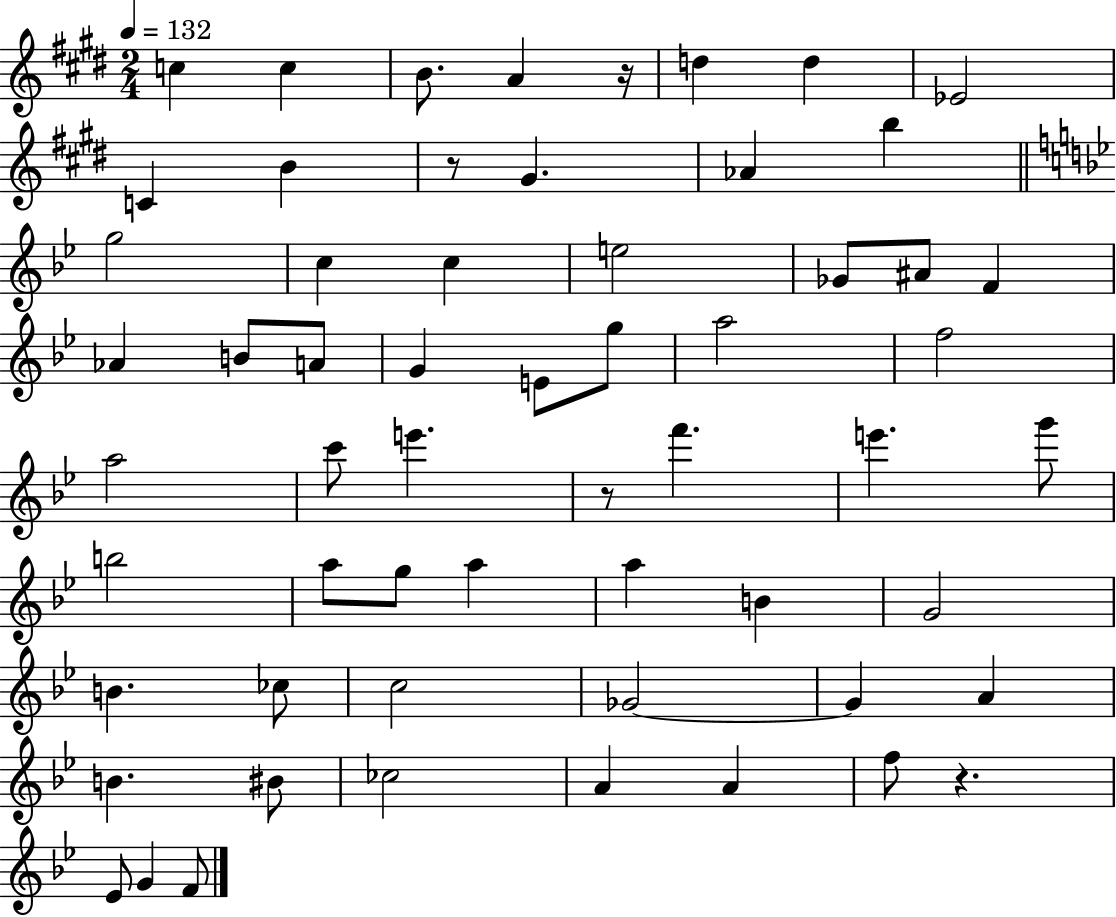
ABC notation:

X:1
T:
M:2/4
L:1/8
Q:1/4=132
K:E
=c2 =c2 | B3/2 A2 z/2 | =d2 =d2 | _E4 |
=C2 B2 | z G3 | _A2 b2 ||
K:Bb
g4 | c2 c2 | =e4 | _G ^A F2 |
_A2 =B =A | G2 =E g | a4 | f4 |
a4 | c' =e'3 | z f'3 | =e'3 g' |
=b4 | a g a2 | a2 =B2 | G4 |
=B3 _c | c4 | _G4- | _G2 A2 |
=B3 ^B | _c4 | A2 A2 | f z3 |
E G2 F |]